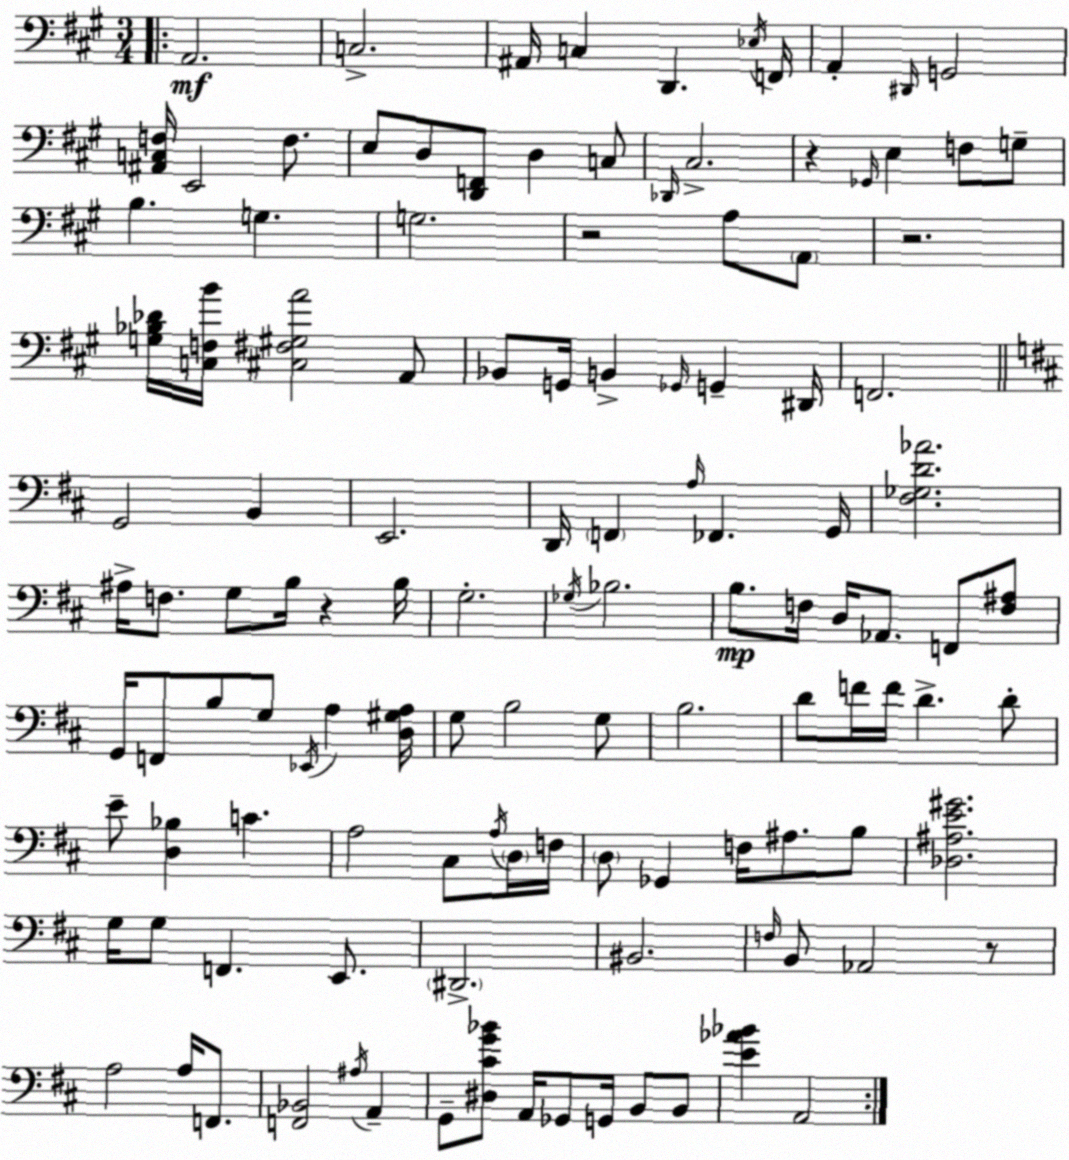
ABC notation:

X:1
T:
M:3/4
L:1/8
K:A clef=bass
|: !mf!A,,6 | !accent!=C,6 | ^A,,/2 =C,2 D,,3 {/_E,/2} =F,,/2 | .A,,2 {^D,,/2} =G,,4 |
[^A,,=C,=F,]/2 E,,4 =F,3/2 | E, D, [D,,=F,,] D,2 =C, | {_D,,/2} !accent!C,6 | z2 {_G,,/2} E,2 =F, !tenuto!=G, |
B,3 =G,3 | =G,6 | z4 A, A,, | z6 |
[=G,_B,_D]/2 [=C,=F,=B]/2 [^C,^F,^G,A]4 A,, | _B,, =G,,/2 !accent!=B,,2 {_G,,/2} !tenuto!=G,,2 ^D,,/2 | =F,,6 ||
K:D clef=bass
G,,4 B,,2 | E,,6 | D,,/2 =F,,2 {A,/2} _F,,3 G,,/2 | [F,_G,D_A]6 |
!accent!^A,/2 =F,3/2 G, B,/2 z2 B,/2 | .G,6 | {/_G,/2} _B,6 | !mp!B,3/2 =F,/2 D,/2 _A,,3/2 =F,, [=F,^A,] |
G,,/2 =F,, B, G, {/_E,,/2} A,2 [D,^G,A,]/2 | G, B,4 G, | B,6 | D =F/2 =F/2 !accent!D3 .D |
!tenuto!E [D,_B,]2 =C3 | A,4 C, {/A,/2} D,/2 =F,/2 | D, _G,,2 =F,/2 ^A,3/2 B, | [_D,^A,E^G]6 |
G,/2 G, =F,,3 E,,3/2 | !accent!^D,,6 | ^B,,6 | {=F,/2} B,, _A,,4 z |
A,4 A,/2 =F,,3/2 | [=F,,_B,,]4 {/^A,/2} !tenuto!=A,,2 | !tenuto!G,, [^D,CG_B] A,,/2 _G,, =G,,/2 =B,, =B,, | [E_A_B]2 =A,,4 :|